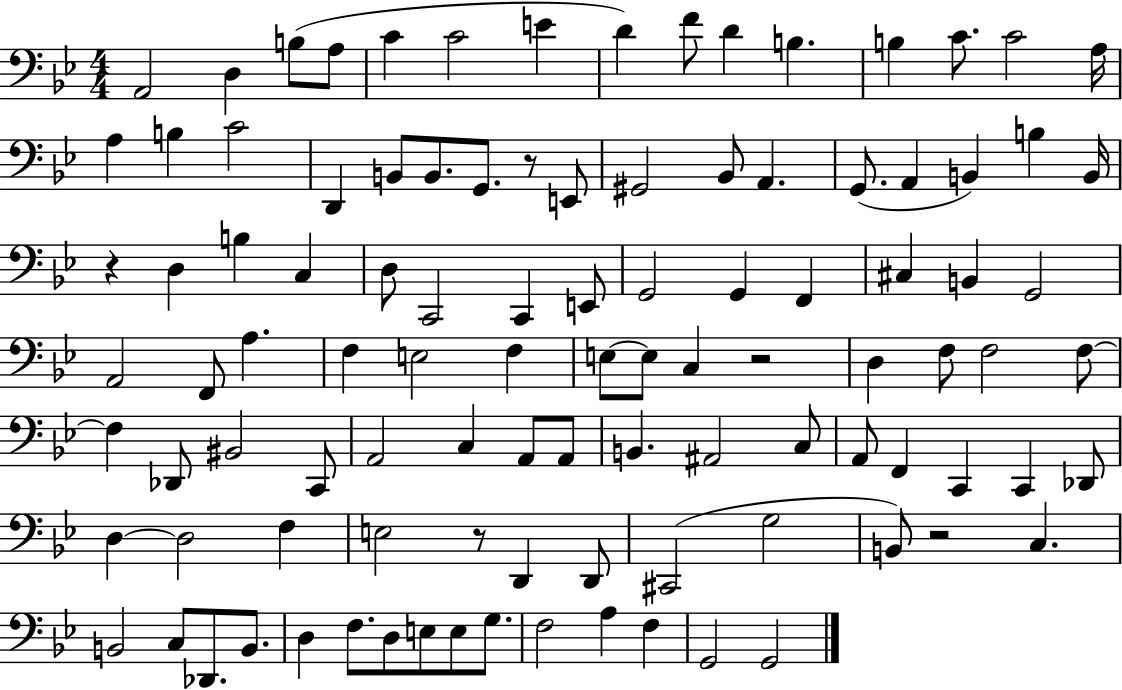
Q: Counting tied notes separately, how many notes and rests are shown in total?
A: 103